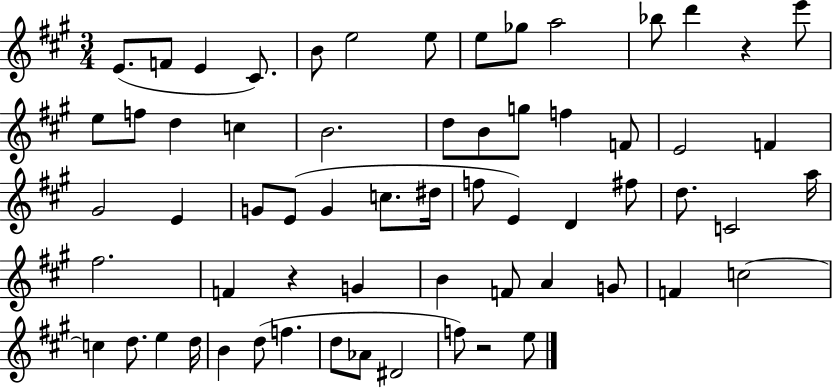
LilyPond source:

{
  \clef treble
  \numericTimeSignature
  \time 3/4
  \key a \major
  e'8.( f'8 e'4 cis'8.) | b'8 e''2 e''8 | e''8 ges''8 a''2 | bes''8 d'''4 r4 e'''8 | \break e''8 f''8 d''4 c''4 | b'2. | d''8 b'8 g''8 f''4 f'8 | e'2 f'4 | \break gis'2 e'4 | g'8 e'8( g'4 c''8. dis''16 | f''8 e'4) d'4 fis''8 | d''8. c'2 a''16 | \break fis''2. | f'4 r4 g'4 | b'4 f'8 a'4 g'8 | f'4 c''2~ | \break c''4 d''8. e''4 d''16 | b'4 d''8( f''4. | d''8 aes'8 dis'2 | f''8) r2 e''8 | \break \bar "|."
}